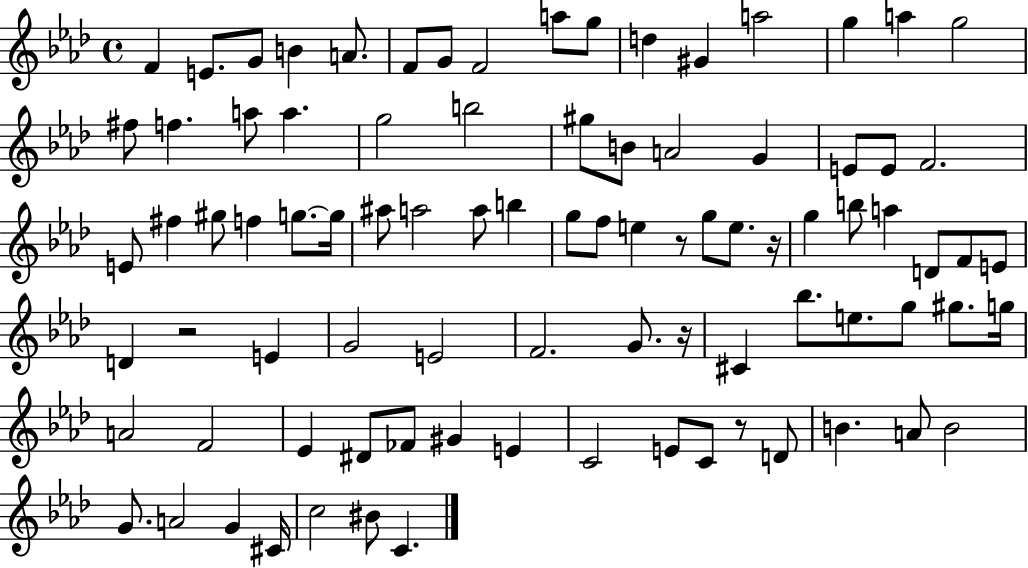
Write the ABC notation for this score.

X:1
T:
M:C
L:1/8
K:Ab
F2 =E3/2 G =B2 =A3/2 | F G F4 =a g | =d2 ^G2 =a4 | g2 =a2 g4 |
^f =f3 =a =a3 | g4 =b4 | ^g =B =A4 =G2 | =E =E F6 |
=E ^f2 ^g =f2 =g3/2- =g/2 | ^a =a4 =a =b2 | g f =e2 z g =e3/2 z/2 | g2 =b =a2 =D F =E |
=D2 z4 =E2 | G4 =E4 | F6 G3/2 z/2 | ^C2 b3/2 =e3/2 g ^g3/2 =g/2 |
=A4 F4 | E2 ^D _F ^G2 =E2 | C4 =E C z =D | =B3 =A =B4 |
G3/2 =A4 G2 ^C/2 | c4 ^B C3 |]